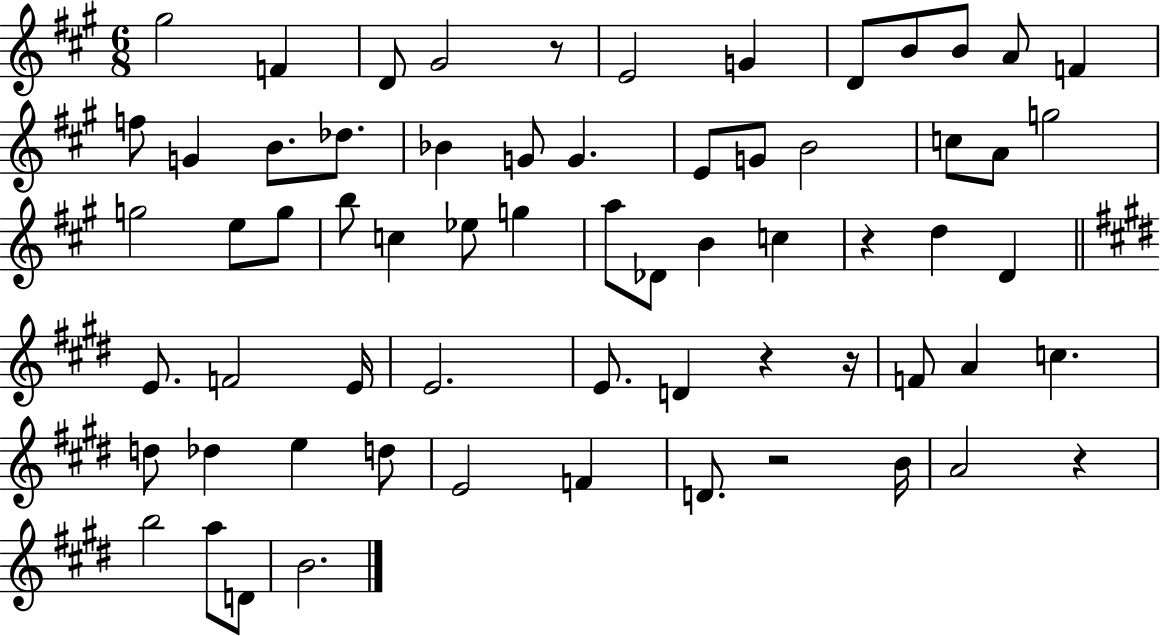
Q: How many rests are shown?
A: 6